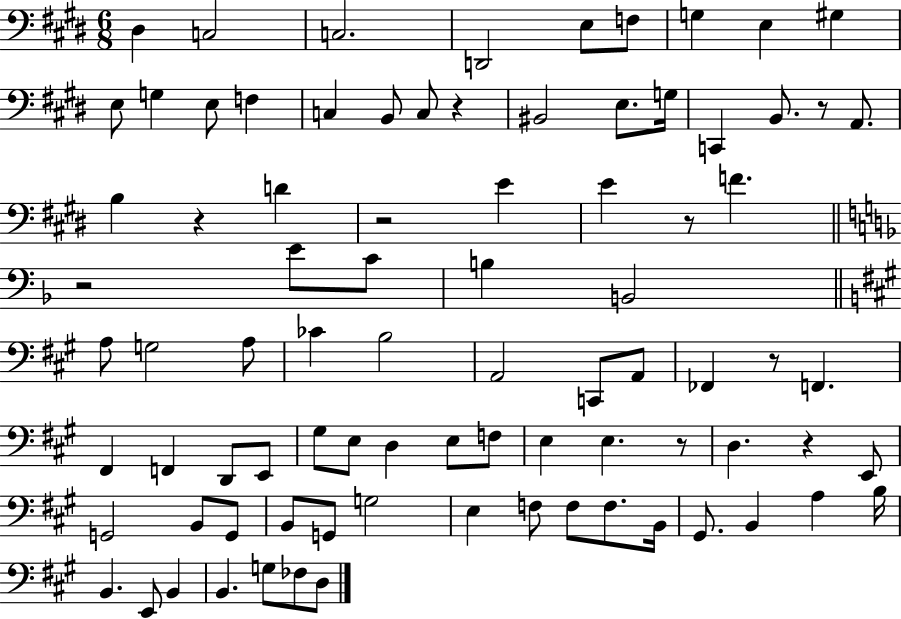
D#3/q C3/h C3/h. D2/h E3/e F3/e G3/q E3/q G#3/q E3/e G3/q E3/e F3/q C3/q B2/e C3/e R/q B#2/h E3/e. G3/s C2/q B2/e. R/e A2/e. B3/q R/q D4/q R/h E4/q E4/q R/e F4/q. R/h E4/e C4/e B3/q B2/h A3/e G3/h A3/e Cb4/q B3/h A2/h C2/e A2/e Fb2/q R/e F2/q. F#2/q F2/q D2/e E2/e G#3/e E3/e D3/q E3/e F3/e E3/q E3/q. R/e D3/q. R/q E2/e G2/h B2/e G2/e B2/e G2/e G3/h E3/q F3/e F3/e F3/e. B2/s G#2/e. B2/q A3/q B3/s B2/q. E2/e B2/q B2/q. G3/e Fb3/e D3/e